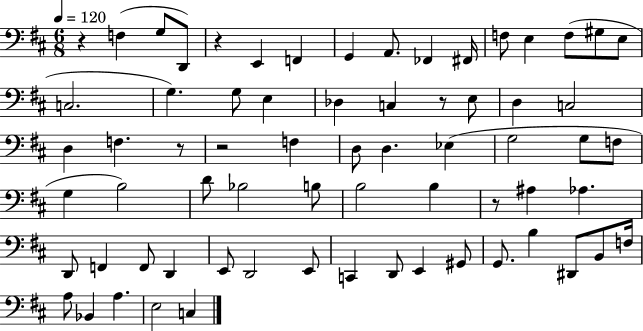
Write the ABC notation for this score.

X:1
T:
M:6/8
L:1/8
Q:1/4=120
K:D clef=bass
z2 (=F,2 G, D,,) | z2 E,,2 =F,,2 | G,,2 A,,3/2 _F,,2 ^F,,/2 | =F, E,2 (=F, ^G, E, |
=C,6 | G,3) G, E,2 | _D,2 =C,2 z E, | D,2 =C,4 |
D,2 =F,3 z | z4 =F,2 | D, D,3 (_E,2 | G,4 G, =F, |
G,2 B,4) | D _B,4 =B, | B,4 B,2 | z ^A,2 _A,3 |
D,, =F,,2 =F,, D,,2 | E,, D,,4 E,, | =C,,2 D,, E,,2 ^G,, | G,,3/2 B,2 ^D,, B,, =F,/2 |
A, _B,,2 A,3 | E,4 =C,2 |]